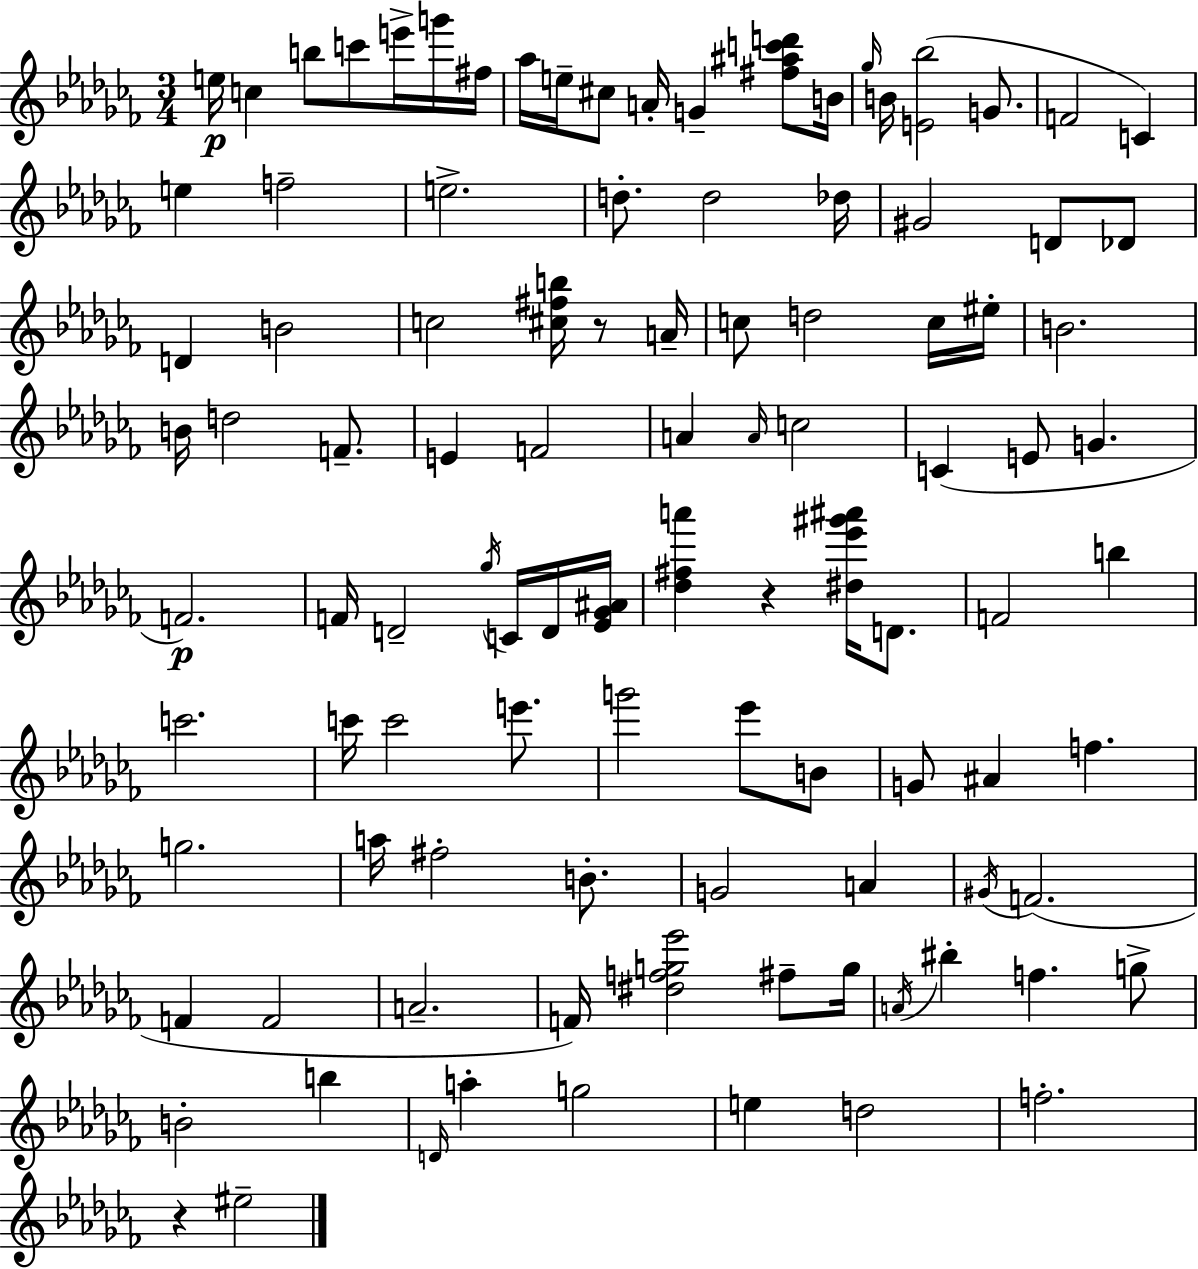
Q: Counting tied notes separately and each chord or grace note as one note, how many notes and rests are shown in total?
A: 103